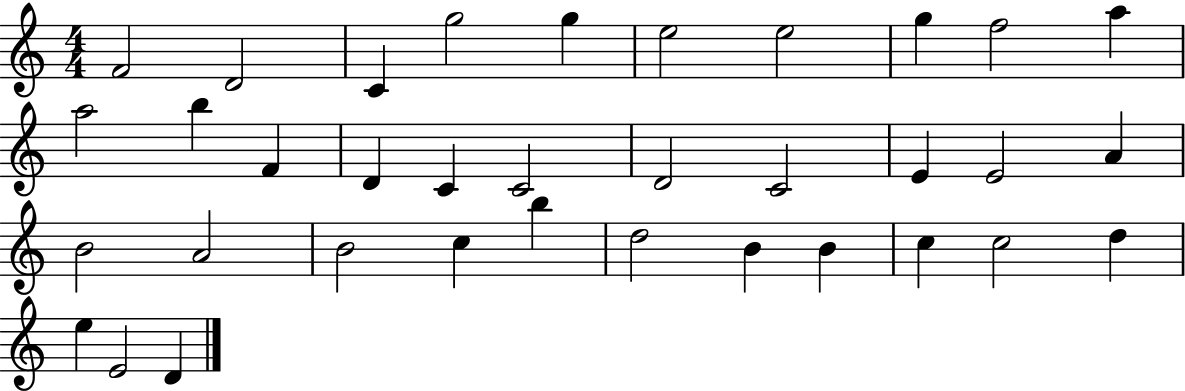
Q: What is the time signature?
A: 4/4